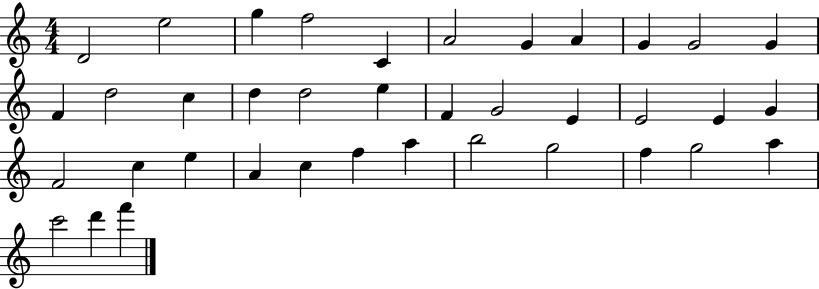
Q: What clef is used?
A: treble